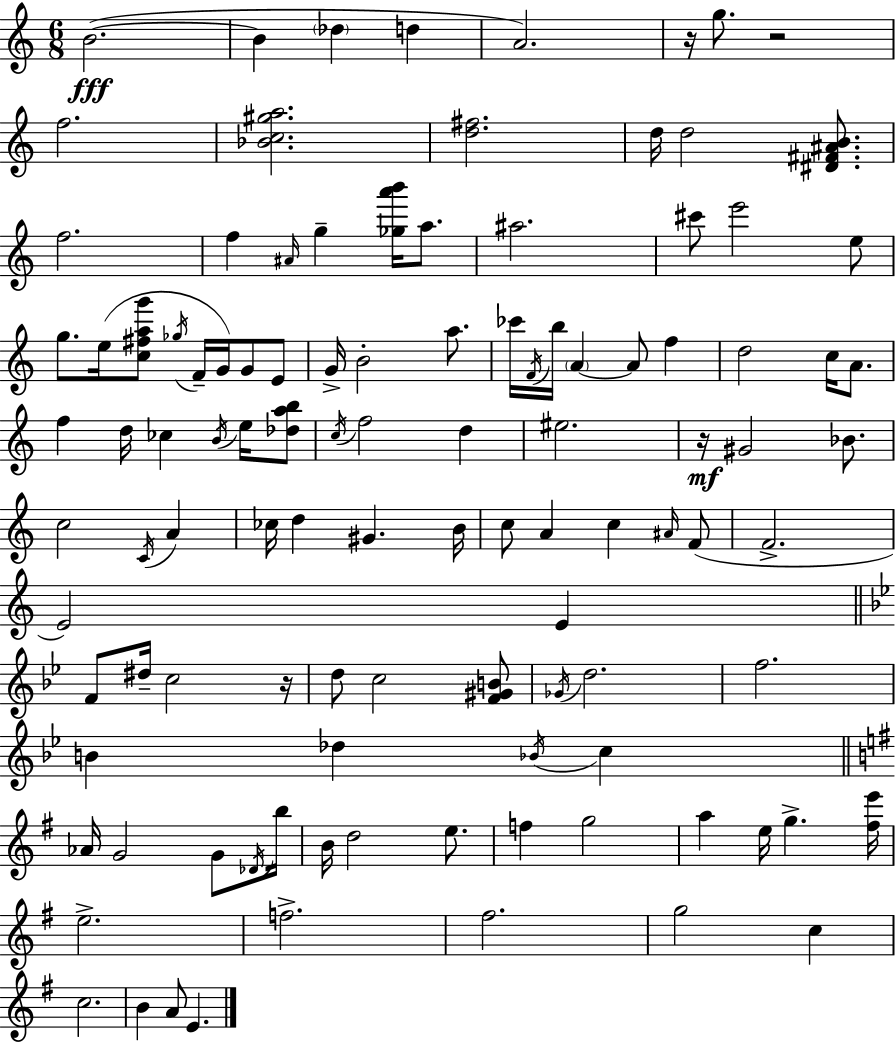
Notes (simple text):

B4/h. B4/q Db5/q D5/q A4/h. R/s G5/e. R/h F5/h. [Bb4,C5,G#5,A5]/h. [D5,F#5]/h. D5/s D5/h [D#4,F#4,A#4,B4]/e. F5/h. F5/q {A#4/s} G5/q [Gb5,A6,B6]/s A5/e. A#5/h. C#6/e E6/h E5/e G5/e. E5/s [C5,F#5,A5,G6]/e {Gb5/s} F4/s G4/s G4/e E4/e G4/s B4/h A5/e. Cb6/s {F4/s} B5/s A4/q A4/e F5/q D5/h C5/s A4/e. F5/q D5/s Cb5/q {B4/s} E5/s [Db5,A5,B5]/e {C5/s} F5/h D5/q E#5/h. R/s G#4/h Bb4/e. C5/h {C4/s} A4/q Cb5/s D5/q G#4/q. B4/s C5/e A4/q C5/q {A#4/s} F4/e F4/h. E4/h E4/q F4/e D#5/s C5/h R/s D5/e C5/h [F4,G#4,B4]/e {Gb4/s} D5/h. F5/h. B4/q Db5/q {Bb4/s} C5/q Ab4/s G4/h G4/e {Db4/s} B5/s B4/s D5/h E5/e. F5/q G5/h A5/q E5/s G5/q. [F#5,E6]/s E5/h. F5/h. F#5/h. G5/h C5/q C5/h. B4/q A4/e E4/q.